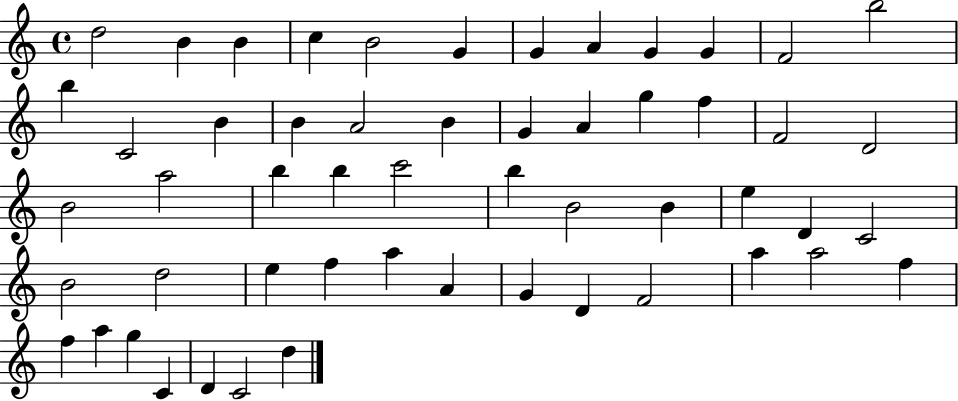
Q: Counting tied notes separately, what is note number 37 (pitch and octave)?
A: D5